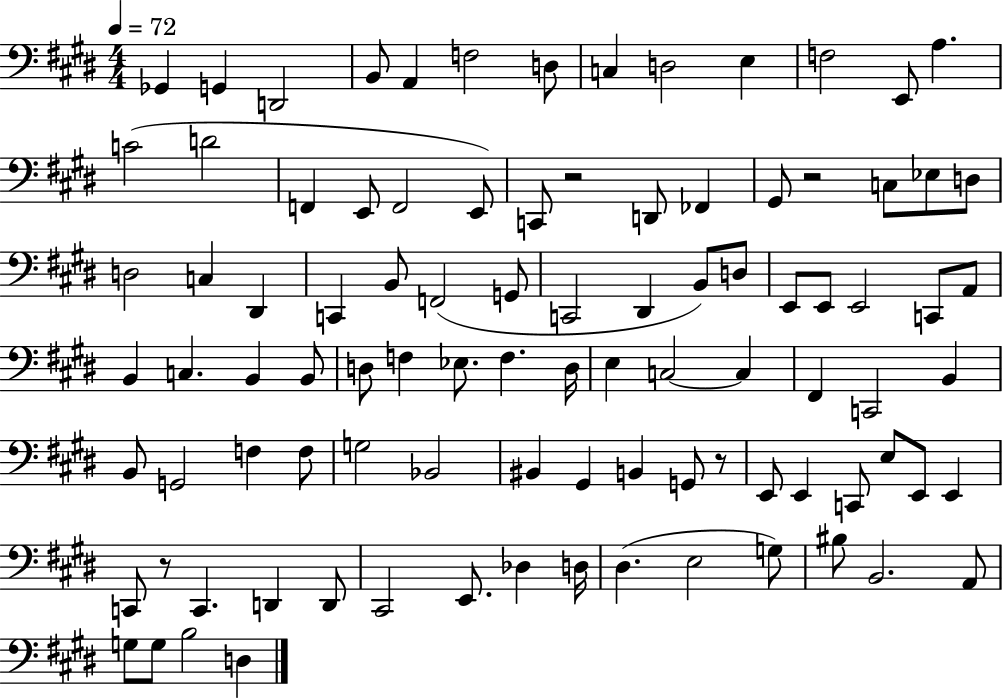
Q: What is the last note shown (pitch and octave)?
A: D3